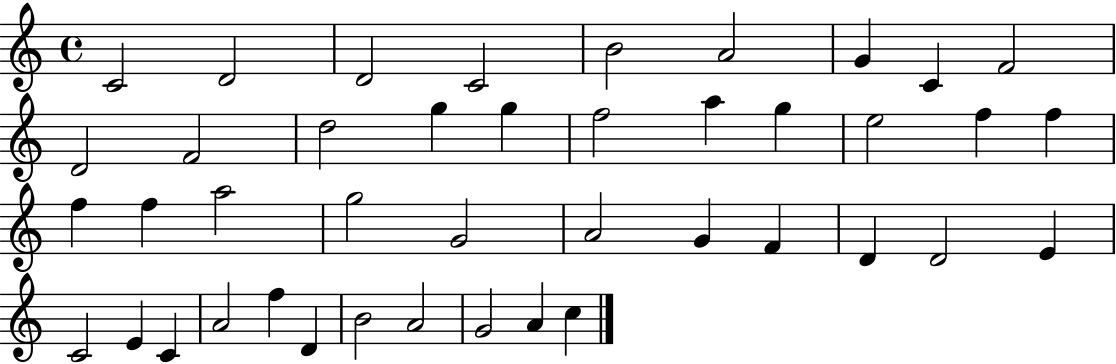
X:1
T:
M:C
L:1/8
K:C
C4 D4 | D4 C4 | B4 A4 | G2 C2 F4 |
D4 F4 | d4 g2 g2 | f4 a2 g2 | e4 f2 f2 |
f2 f2 a4 | g4 G4 | A4 G2 F2 | D2 D4 E2 |
C4 E2 C2 | A4 f2 D2 | B4 A4 | G4 A2 c2 |]